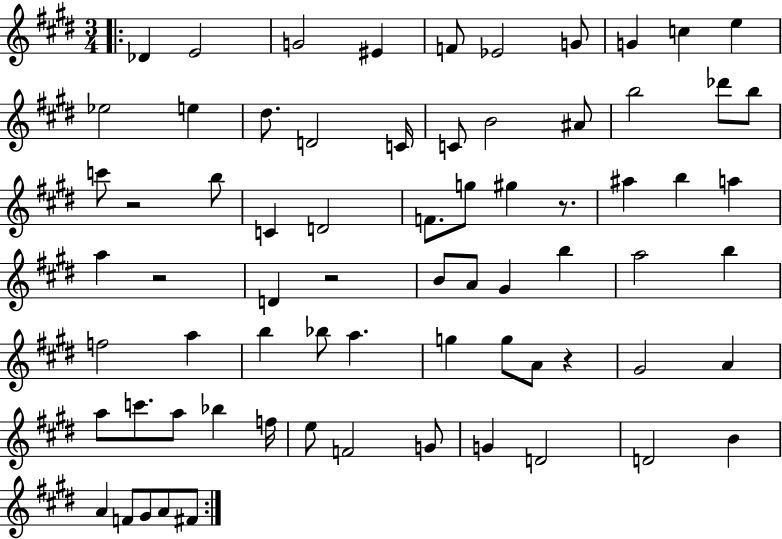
X:1
T:
M:3/4
L:1/8
K:E
|: _D2 E4 | =G4 ^E2 | =F _E4 =G | =G2 =c2 e2 |
_e4 =e2 | d3/2 =D4 =C/2 | =C B4 ^A | b4 _d' b |
=c' z4 b | =C2 =D4 | =F3/2 =g ^g2 z3/2 | ^a2 b2 =a2 |
a2 z4 | =D2 z4 | B A G2 b2 | a4 b2 |
=f4 a2 | b2 _b a3 | =g2 =g A z2 | G4 A2 |
a =c'3/2 a _b2 =f/2 | e =F4 =G | =G2 =D4 | =D4 B2 |
A2 =F G A ^F :|